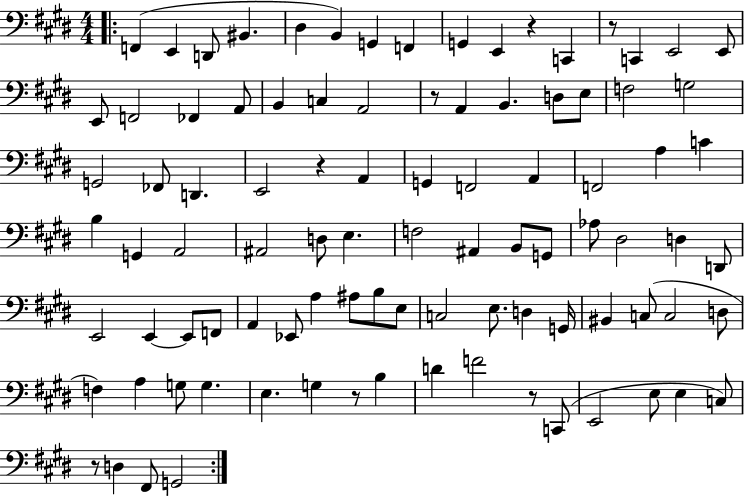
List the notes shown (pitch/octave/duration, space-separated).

F2/q E2/q D2/e B#2/q. D#3/q B2/q G2/q F2/q G2/q E2/q R/q C2/q R/e C2/q E2/h E2/e E2/e F2/h Fb2/q A2/e B2/q C3/q A2/h R/e A2/q B2/q. D3/e E3/e F3/h G3/h G2/h Fb2/e D2/q. E2/h R/q A2/q G2/q F2/h A2/q F2/h A3/q C4/q B3/q G2/q A2/h A#2/h D3/e E3/q. F3/h A#2/q B2/e G2/e Ab3/e D#3/h D3/q D2/e E2/h E2/q E2/e F2/e A2/q Eb2/e A3/q A#3/e B3/e E3/e C3/h E3/e. D3/q G2/s B#2/q C3/e C3/h D3/e F3/q A3/q G3/e G3/q. E3/q. G3/q R/e B3/q D4/q F4/h R/e C2/e E2/h E3/e E3/q C3/e R/e D3/q F#2/e G2/h